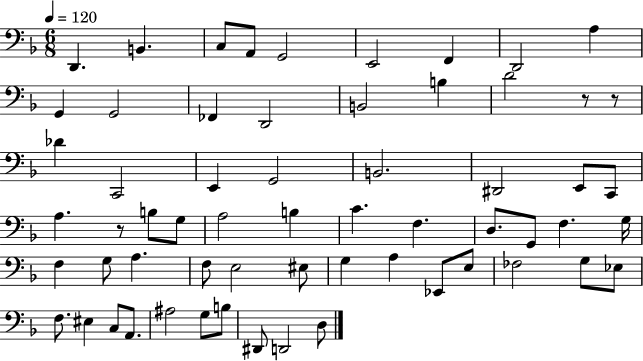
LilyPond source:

{
  \clef bass
  \numericTimeSignature
  \time 6/8
  \key f \major
  \tempo 4 = 120
  d,4. b,4. | c8 a,8 g,2 | e,2 f,4 | d,2 a4 | \break g,4 g,2 | fes,4 d,2 | b,2 b4 | d'2 r8 r8 | \break des'4 c,2 | e,4 g,2 | b,2. | dis,2 e,8 c,8 | \break a4. r8 b8 g8 | a2 b4 | c'4. f4. | d8. g,8 f4. g16 | \break f4 g8 a4. | f8 e2 eis8 | g4 a4 ees,8 e8 | fes2 g8 ees8 | \break f8. eis4 c8 a,8. | ais2 g8 b8 | dis,8 d,2 d8 | \bar "|."
}